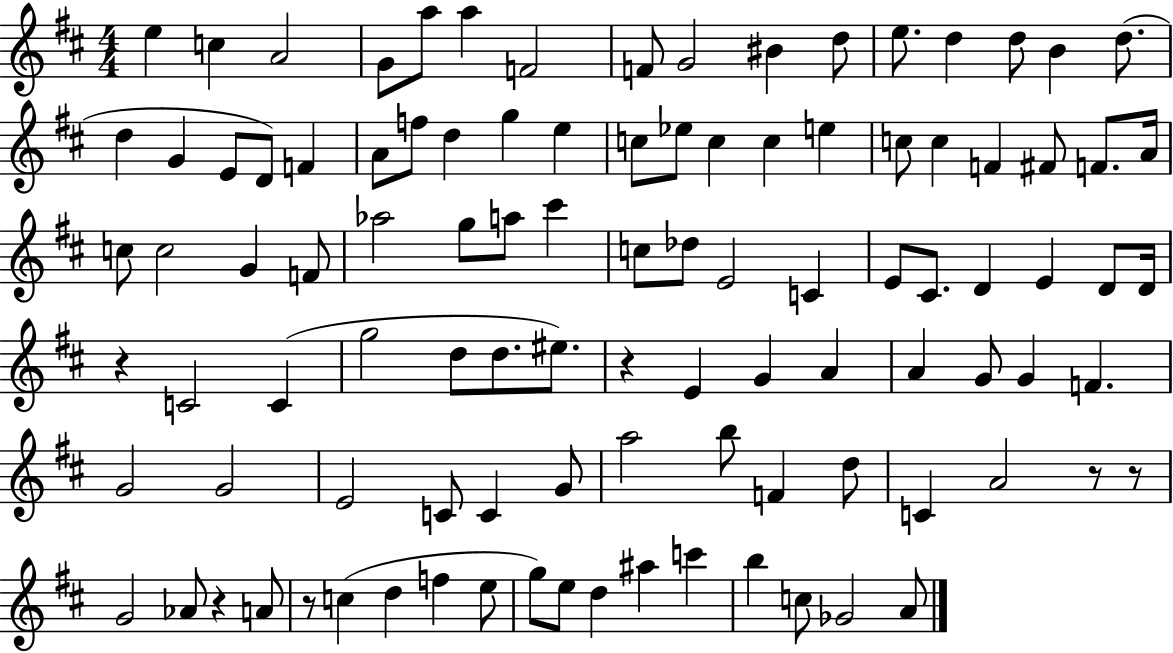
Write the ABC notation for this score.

X:1
T:
M:4/4
L:1/8
K:D
e2 =c2 A4 | G a a2 =F4 | =F G4 ^B2 d | e3/2 d2 d B2 (d3/2 |
d2 G2 E D) =F2 | A =f d2 g2 e2 | =c _e =c2 =c2 =e2 | =c =c2 =F2 ^F =F3/2 A/2 |
=c =c4 G2 =F | _a4 g =a c'2 | =c _d E4 =C2 | E C3/2 D2 E2 D D/2 |
z2 =C4 (=C2 | g4 d d3/2 ^e3/2) | z2 E2 G2 A2 | A2 G G2 =F3 |
G4 G4 | E4 =C =C2 G | a4 b =F2 d | =C2 A4 z z |
G4 _A z2 =A | z (=c2 d2 =f2 e | g) e d2 ^a2 =c'2 | b2 =c _G4 A |]